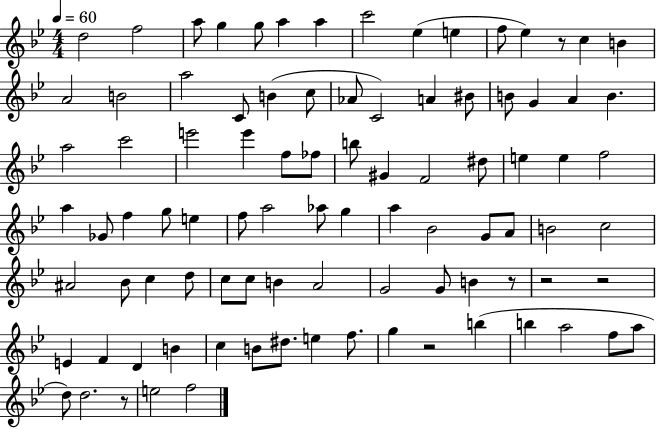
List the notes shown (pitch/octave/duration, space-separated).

D5/h F5/h A5/e G5/q G5/e A5/q A5/q C6/h Eb5/q E5/q F5/e Eb5/q R/e C5/q B4/q A4/h B4/h A5/h C4/e B4/q C5/e Ab4/e C4/h A4/q B#4/e B4/e G4/q A4/q B4/q. A5/h C6/h E6/h E6/q F5/e Fb5/e B5/e G#4/q F4/h D#5/e E5/q E5/q F5/h A5/q Gb4/e F5/q G5/e E5/q F5/e A5/h Ab5/e G5/q A5/q Bb4/h G4/e A4/e B4/h C5/h A#4/h Bb4/e C5/q D5/e C5/e C5/e B4/q A4/h G4/h G4/e B4/q R/e R/h R/h E4/q F4/q D4/q B4/q C5/q B4/e D#5/e. E5/q F5/e. G5/q R/h B5/q B5/q A5/h F5/e A5/e D5/e D5/h. R/e E5/h F5/h